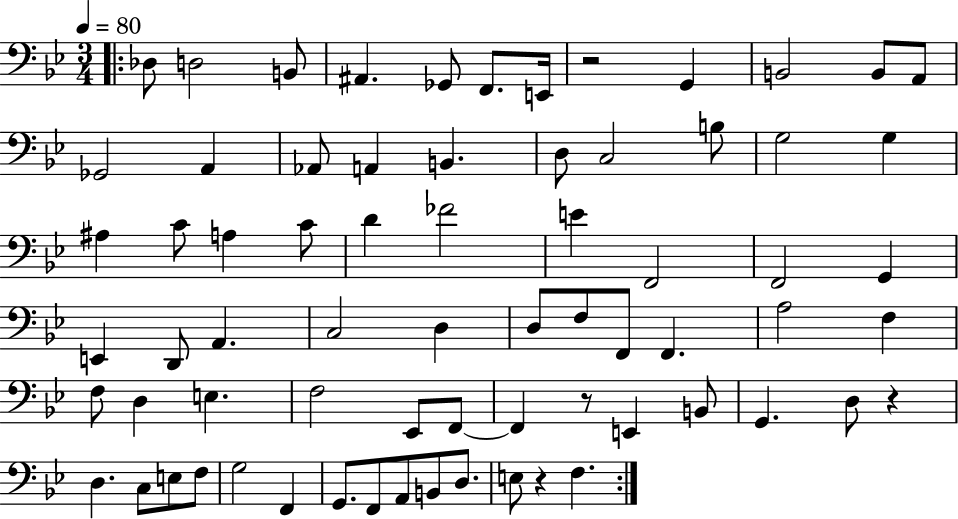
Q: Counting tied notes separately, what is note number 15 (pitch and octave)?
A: A2